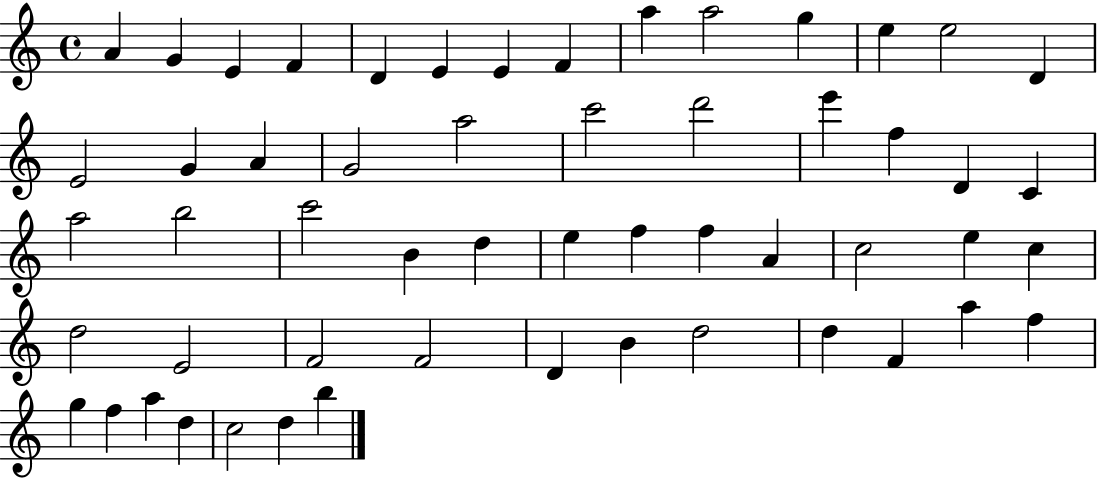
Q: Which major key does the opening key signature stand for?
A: C major